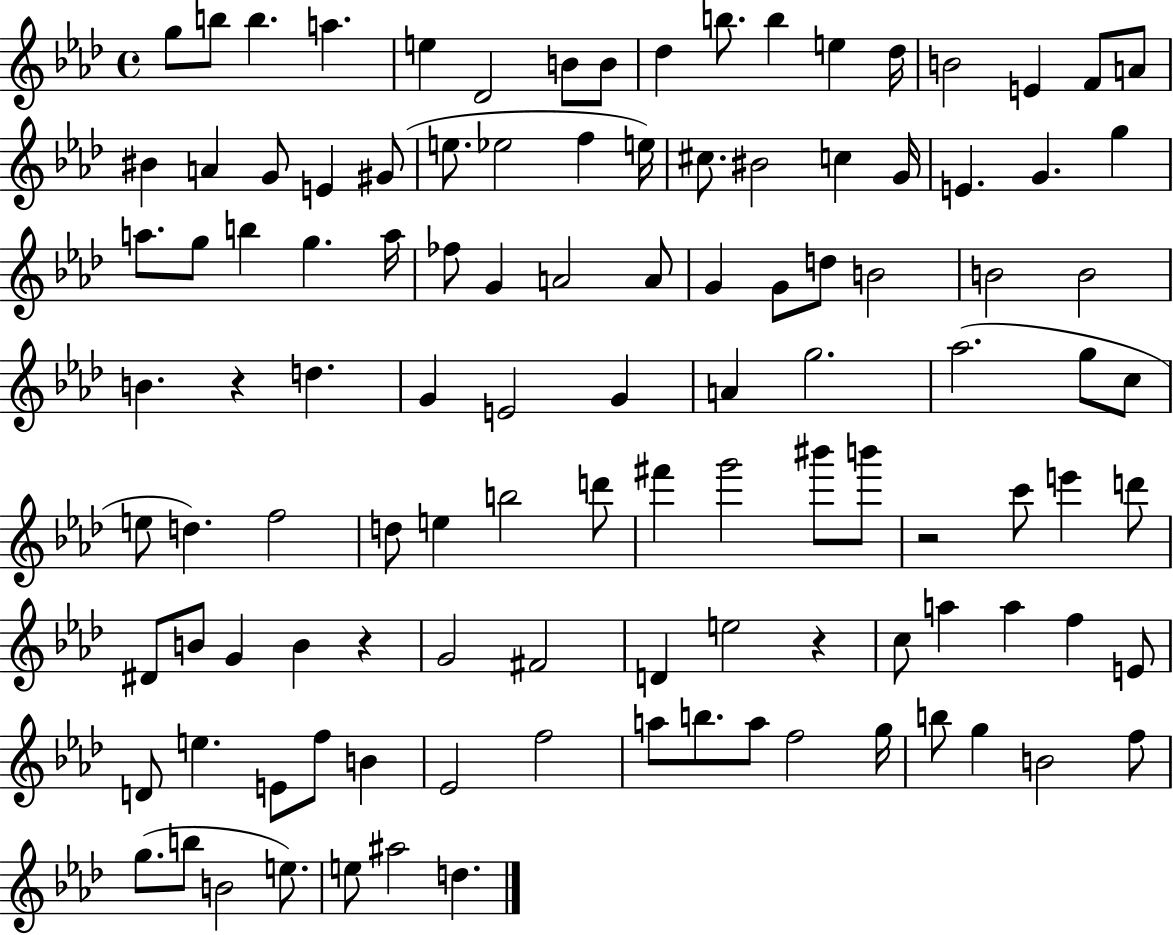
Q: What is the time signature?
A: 4/4